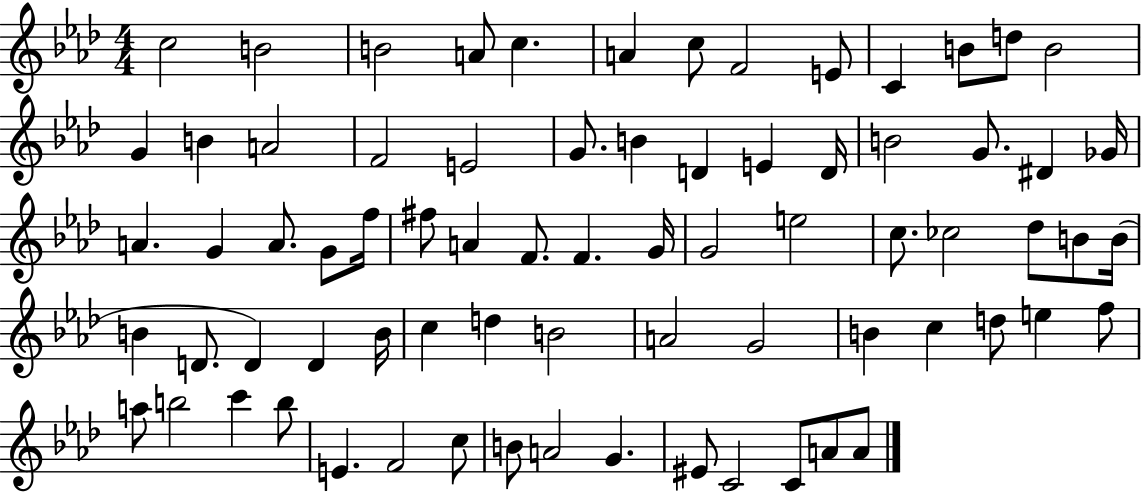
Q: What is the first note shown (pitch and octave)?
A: C5